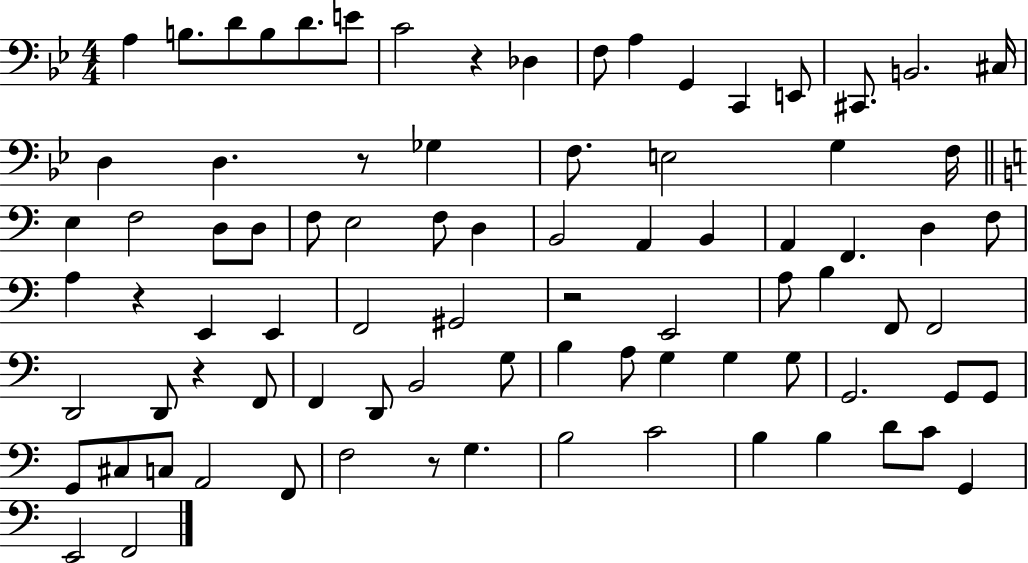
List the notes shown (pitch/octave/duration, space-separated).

A3/q B3/e. D4/e B3/e D4/e. E4/e C4/h R/q Db3/q F3/e A3/q G2/q C2/q E2/e C#2/e. B2/h. C#3/s D3/q D3/q. R/e Gb3/q F3/e. E3/h G3/q F3/s E3/q F3/h D3/e D3/e F3/e E3/h F3/e D3/q B2/h A2/q B2/q A2/q F2/q. D3/q F3/e A3/q R/q E2/q E2/q F2/h G#2/h R/h E2/h A3/e B3/q F2/e F2/h D2/h D2/e R/q F2/e F2/q D2/e B2/h G3/e B3/q A3/e G3/q G3/q G3/e G2/h. G2/e G2/e G2/e C#3/e C3/e A2/h F2/e F3/h R/e G3/q. B3/h C4/h B3/q B3/q D4/e C4/e G2/q E2/h F2/h